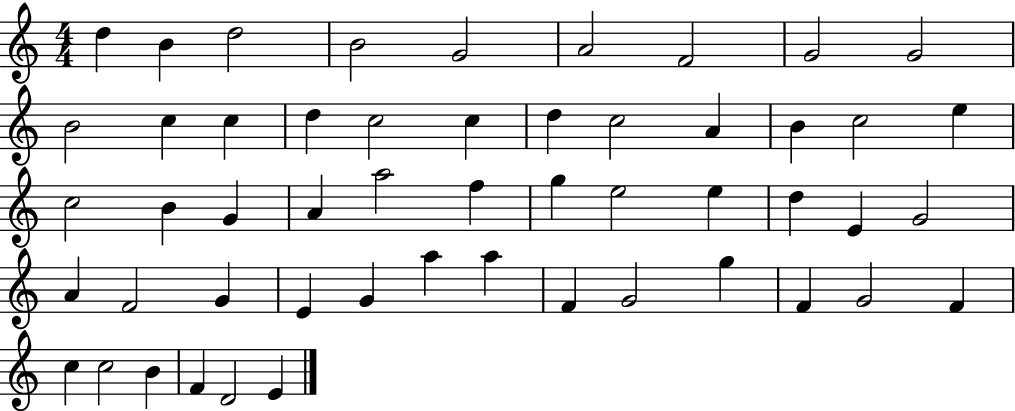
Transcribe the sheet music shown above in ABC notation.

X:1
T:
M:4/4
L:1/8
K:C
d2 B2 d4 | B4 G4 | A4 F4 | G4 G4 |
B4 c2 c2 | d2 c4 c2 | d2 c4 A2 | B2 c4 e2 |
c4 B2 G2 | A2 a4 f2 | g2 e4 e2 | d2 E2 G4 |
A2 F4 G2 | E2 G2 a2 a2 | F2 G4 g2 | F2 G4 F2 |
c2 c4 B2 | F2 D4 E2 |]